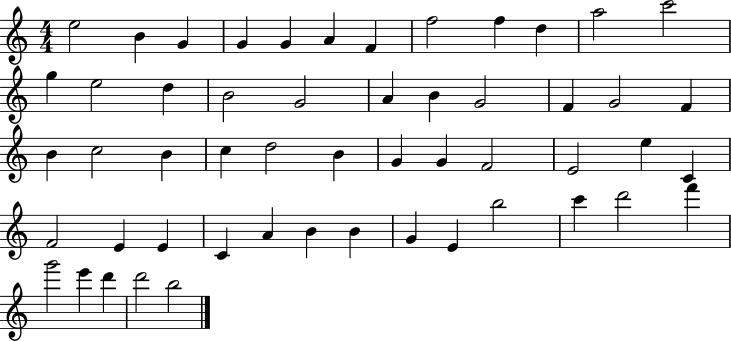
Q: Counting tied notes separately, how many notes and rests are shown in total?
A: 53